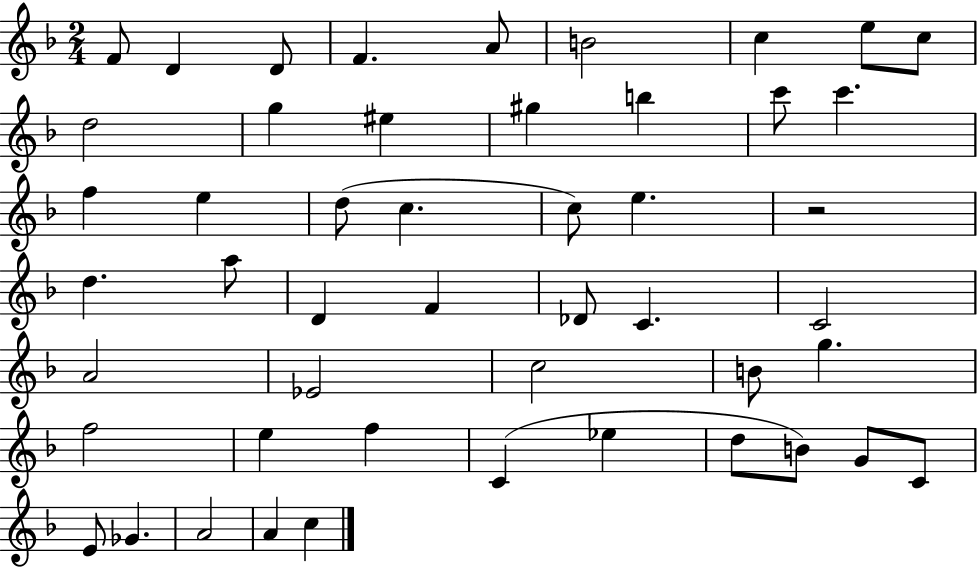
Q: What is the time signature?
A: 2/4